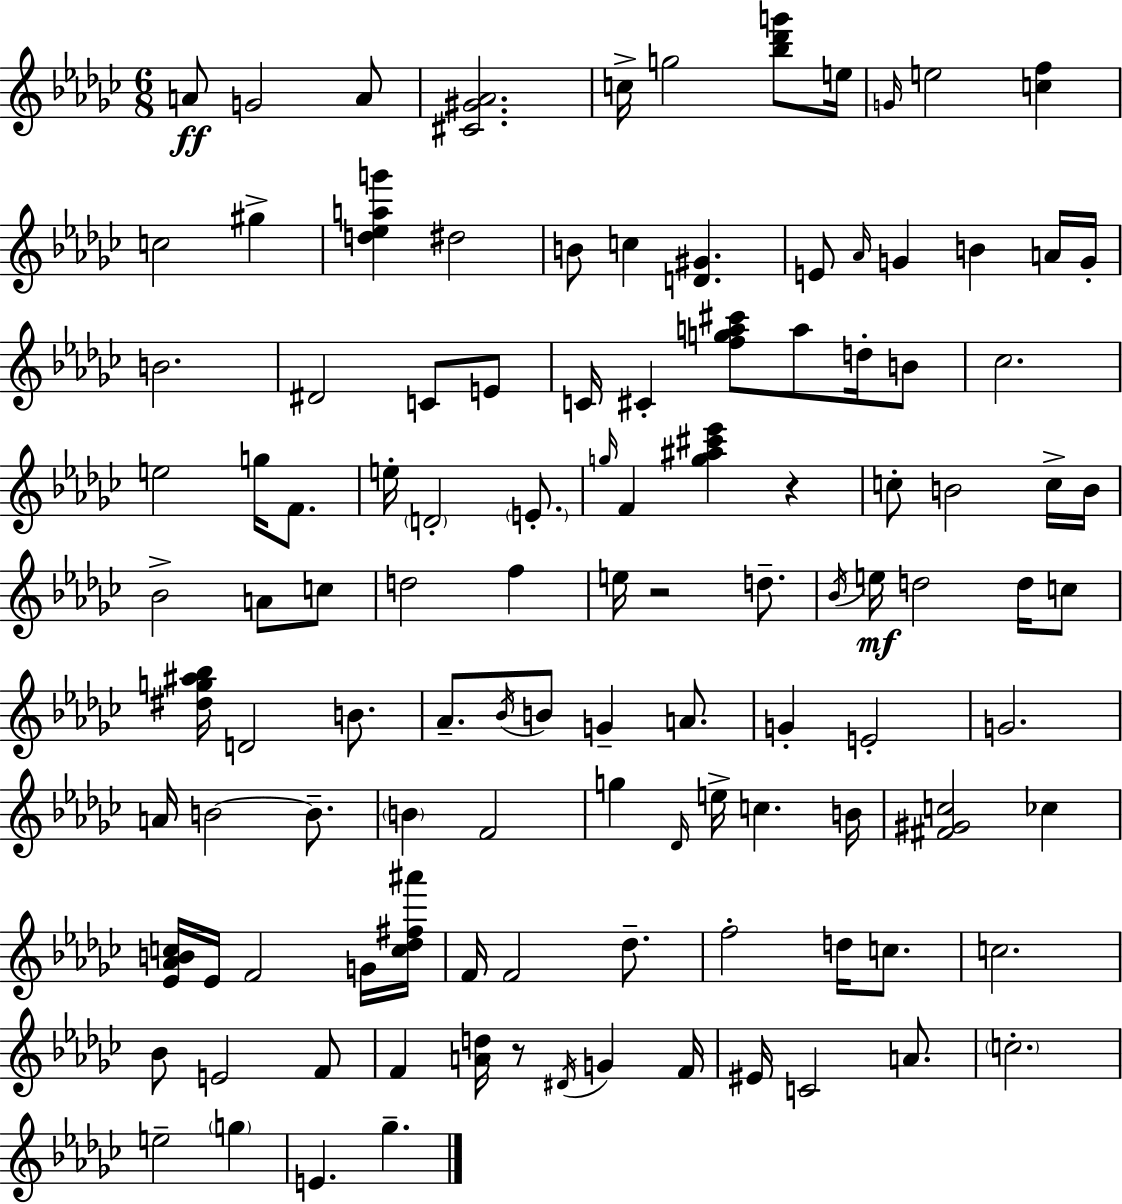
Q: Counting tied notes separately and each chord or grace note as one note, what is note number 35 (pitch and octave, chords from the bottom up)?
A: Cb5